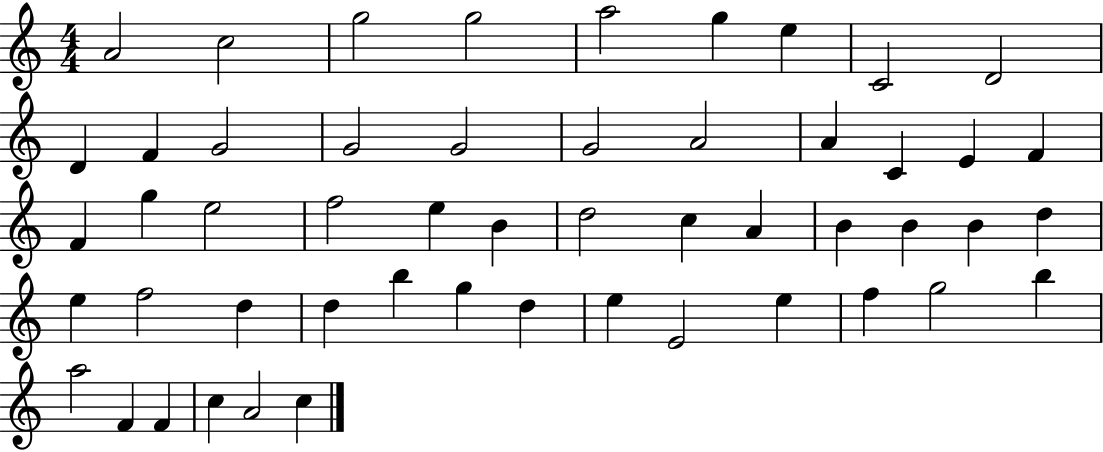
{
  \clef treble
  \numericTimeSignature
  \time 4/4
  \key c \major
  a'2 c''2 | g''2 g''2 | a''2 g''4 e''4 | c'2 d'2 | \break d'4 f'4 g'2 | g'2 g'2 | g'2 a'2 | a'4 c'4 e'4 f'4 | \break f'4 g''4 e''2 | f''2 e''4 b'4 | d''2 c''4 a'4 | b'4 b'4 b'4 d''4 | \break e''4 f''2 d''4 | d''4 b''4 g''4 d''4 | e''4 e'2 e''4 | f''4 g''2 b''4 | \break a''2 f'4 f'4 | c''4 a'2 c''4 | \bar "|."
}